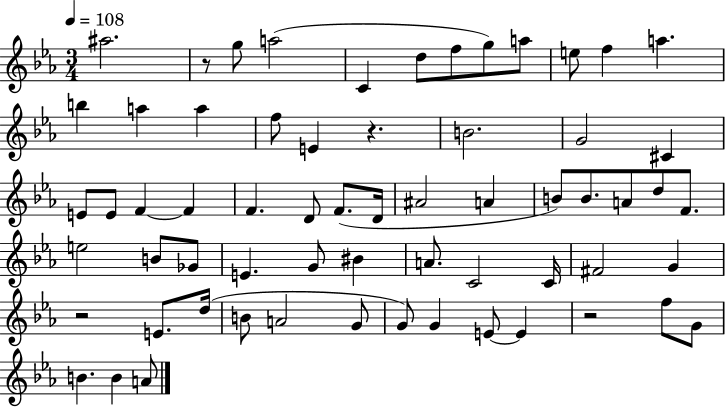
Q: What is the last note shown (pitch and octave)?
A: A4